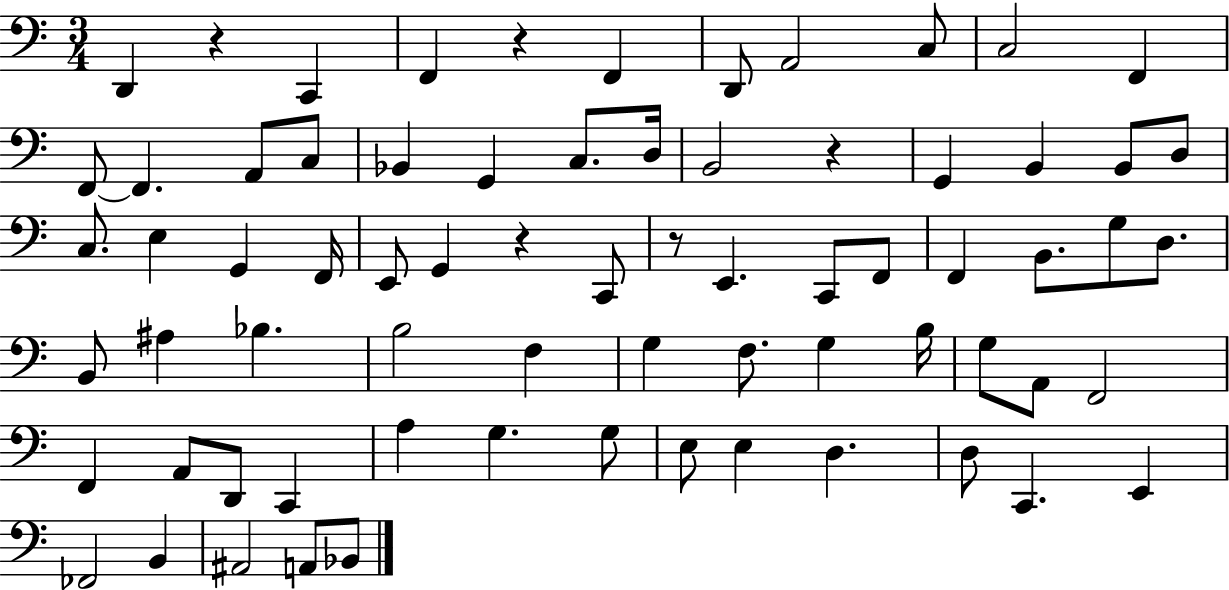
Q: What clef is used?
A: bass